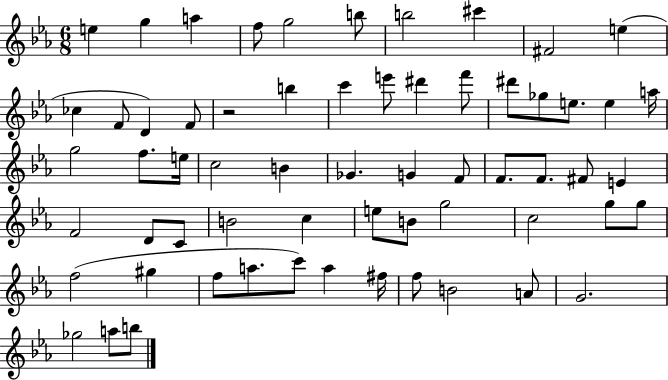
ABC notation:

X:1
T:
M:6/8
L:1/8
K:Eb
=e2 g2 =a2 | f g4 =b | =b4 ^c'2 | ^F4 (=e2 |
_c2 F D2) F | z4 =b2 | c'2 =e' ^d'2 f' | ^d' _g =e3/2 =e2 =a/2 |
g4 f3/2 =e/2 | c4 =B2 | _G3 =G2 F | F3/2 F3/2 ^F =E2 |
F4 D C | =B4 c2 | =e =B g4 | c4 g g |
(f4 ^g2 | f =a3/2 c') =a2 ^f/2 | f =B4 =A | G6 |
_g4 =a =b |]